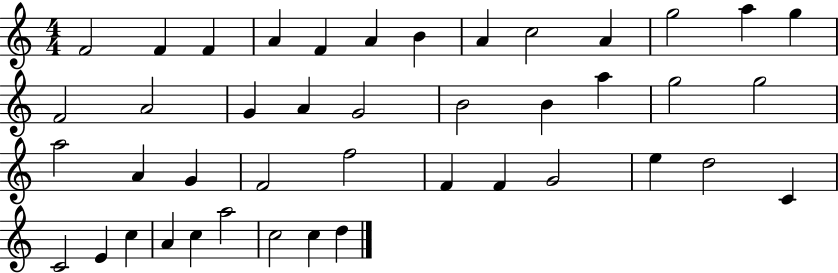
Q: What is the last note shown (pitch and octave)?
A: D5